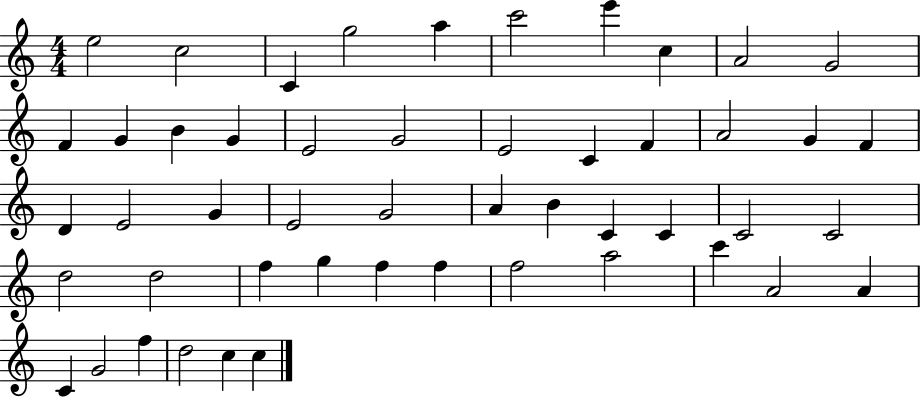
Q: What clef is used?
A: treble